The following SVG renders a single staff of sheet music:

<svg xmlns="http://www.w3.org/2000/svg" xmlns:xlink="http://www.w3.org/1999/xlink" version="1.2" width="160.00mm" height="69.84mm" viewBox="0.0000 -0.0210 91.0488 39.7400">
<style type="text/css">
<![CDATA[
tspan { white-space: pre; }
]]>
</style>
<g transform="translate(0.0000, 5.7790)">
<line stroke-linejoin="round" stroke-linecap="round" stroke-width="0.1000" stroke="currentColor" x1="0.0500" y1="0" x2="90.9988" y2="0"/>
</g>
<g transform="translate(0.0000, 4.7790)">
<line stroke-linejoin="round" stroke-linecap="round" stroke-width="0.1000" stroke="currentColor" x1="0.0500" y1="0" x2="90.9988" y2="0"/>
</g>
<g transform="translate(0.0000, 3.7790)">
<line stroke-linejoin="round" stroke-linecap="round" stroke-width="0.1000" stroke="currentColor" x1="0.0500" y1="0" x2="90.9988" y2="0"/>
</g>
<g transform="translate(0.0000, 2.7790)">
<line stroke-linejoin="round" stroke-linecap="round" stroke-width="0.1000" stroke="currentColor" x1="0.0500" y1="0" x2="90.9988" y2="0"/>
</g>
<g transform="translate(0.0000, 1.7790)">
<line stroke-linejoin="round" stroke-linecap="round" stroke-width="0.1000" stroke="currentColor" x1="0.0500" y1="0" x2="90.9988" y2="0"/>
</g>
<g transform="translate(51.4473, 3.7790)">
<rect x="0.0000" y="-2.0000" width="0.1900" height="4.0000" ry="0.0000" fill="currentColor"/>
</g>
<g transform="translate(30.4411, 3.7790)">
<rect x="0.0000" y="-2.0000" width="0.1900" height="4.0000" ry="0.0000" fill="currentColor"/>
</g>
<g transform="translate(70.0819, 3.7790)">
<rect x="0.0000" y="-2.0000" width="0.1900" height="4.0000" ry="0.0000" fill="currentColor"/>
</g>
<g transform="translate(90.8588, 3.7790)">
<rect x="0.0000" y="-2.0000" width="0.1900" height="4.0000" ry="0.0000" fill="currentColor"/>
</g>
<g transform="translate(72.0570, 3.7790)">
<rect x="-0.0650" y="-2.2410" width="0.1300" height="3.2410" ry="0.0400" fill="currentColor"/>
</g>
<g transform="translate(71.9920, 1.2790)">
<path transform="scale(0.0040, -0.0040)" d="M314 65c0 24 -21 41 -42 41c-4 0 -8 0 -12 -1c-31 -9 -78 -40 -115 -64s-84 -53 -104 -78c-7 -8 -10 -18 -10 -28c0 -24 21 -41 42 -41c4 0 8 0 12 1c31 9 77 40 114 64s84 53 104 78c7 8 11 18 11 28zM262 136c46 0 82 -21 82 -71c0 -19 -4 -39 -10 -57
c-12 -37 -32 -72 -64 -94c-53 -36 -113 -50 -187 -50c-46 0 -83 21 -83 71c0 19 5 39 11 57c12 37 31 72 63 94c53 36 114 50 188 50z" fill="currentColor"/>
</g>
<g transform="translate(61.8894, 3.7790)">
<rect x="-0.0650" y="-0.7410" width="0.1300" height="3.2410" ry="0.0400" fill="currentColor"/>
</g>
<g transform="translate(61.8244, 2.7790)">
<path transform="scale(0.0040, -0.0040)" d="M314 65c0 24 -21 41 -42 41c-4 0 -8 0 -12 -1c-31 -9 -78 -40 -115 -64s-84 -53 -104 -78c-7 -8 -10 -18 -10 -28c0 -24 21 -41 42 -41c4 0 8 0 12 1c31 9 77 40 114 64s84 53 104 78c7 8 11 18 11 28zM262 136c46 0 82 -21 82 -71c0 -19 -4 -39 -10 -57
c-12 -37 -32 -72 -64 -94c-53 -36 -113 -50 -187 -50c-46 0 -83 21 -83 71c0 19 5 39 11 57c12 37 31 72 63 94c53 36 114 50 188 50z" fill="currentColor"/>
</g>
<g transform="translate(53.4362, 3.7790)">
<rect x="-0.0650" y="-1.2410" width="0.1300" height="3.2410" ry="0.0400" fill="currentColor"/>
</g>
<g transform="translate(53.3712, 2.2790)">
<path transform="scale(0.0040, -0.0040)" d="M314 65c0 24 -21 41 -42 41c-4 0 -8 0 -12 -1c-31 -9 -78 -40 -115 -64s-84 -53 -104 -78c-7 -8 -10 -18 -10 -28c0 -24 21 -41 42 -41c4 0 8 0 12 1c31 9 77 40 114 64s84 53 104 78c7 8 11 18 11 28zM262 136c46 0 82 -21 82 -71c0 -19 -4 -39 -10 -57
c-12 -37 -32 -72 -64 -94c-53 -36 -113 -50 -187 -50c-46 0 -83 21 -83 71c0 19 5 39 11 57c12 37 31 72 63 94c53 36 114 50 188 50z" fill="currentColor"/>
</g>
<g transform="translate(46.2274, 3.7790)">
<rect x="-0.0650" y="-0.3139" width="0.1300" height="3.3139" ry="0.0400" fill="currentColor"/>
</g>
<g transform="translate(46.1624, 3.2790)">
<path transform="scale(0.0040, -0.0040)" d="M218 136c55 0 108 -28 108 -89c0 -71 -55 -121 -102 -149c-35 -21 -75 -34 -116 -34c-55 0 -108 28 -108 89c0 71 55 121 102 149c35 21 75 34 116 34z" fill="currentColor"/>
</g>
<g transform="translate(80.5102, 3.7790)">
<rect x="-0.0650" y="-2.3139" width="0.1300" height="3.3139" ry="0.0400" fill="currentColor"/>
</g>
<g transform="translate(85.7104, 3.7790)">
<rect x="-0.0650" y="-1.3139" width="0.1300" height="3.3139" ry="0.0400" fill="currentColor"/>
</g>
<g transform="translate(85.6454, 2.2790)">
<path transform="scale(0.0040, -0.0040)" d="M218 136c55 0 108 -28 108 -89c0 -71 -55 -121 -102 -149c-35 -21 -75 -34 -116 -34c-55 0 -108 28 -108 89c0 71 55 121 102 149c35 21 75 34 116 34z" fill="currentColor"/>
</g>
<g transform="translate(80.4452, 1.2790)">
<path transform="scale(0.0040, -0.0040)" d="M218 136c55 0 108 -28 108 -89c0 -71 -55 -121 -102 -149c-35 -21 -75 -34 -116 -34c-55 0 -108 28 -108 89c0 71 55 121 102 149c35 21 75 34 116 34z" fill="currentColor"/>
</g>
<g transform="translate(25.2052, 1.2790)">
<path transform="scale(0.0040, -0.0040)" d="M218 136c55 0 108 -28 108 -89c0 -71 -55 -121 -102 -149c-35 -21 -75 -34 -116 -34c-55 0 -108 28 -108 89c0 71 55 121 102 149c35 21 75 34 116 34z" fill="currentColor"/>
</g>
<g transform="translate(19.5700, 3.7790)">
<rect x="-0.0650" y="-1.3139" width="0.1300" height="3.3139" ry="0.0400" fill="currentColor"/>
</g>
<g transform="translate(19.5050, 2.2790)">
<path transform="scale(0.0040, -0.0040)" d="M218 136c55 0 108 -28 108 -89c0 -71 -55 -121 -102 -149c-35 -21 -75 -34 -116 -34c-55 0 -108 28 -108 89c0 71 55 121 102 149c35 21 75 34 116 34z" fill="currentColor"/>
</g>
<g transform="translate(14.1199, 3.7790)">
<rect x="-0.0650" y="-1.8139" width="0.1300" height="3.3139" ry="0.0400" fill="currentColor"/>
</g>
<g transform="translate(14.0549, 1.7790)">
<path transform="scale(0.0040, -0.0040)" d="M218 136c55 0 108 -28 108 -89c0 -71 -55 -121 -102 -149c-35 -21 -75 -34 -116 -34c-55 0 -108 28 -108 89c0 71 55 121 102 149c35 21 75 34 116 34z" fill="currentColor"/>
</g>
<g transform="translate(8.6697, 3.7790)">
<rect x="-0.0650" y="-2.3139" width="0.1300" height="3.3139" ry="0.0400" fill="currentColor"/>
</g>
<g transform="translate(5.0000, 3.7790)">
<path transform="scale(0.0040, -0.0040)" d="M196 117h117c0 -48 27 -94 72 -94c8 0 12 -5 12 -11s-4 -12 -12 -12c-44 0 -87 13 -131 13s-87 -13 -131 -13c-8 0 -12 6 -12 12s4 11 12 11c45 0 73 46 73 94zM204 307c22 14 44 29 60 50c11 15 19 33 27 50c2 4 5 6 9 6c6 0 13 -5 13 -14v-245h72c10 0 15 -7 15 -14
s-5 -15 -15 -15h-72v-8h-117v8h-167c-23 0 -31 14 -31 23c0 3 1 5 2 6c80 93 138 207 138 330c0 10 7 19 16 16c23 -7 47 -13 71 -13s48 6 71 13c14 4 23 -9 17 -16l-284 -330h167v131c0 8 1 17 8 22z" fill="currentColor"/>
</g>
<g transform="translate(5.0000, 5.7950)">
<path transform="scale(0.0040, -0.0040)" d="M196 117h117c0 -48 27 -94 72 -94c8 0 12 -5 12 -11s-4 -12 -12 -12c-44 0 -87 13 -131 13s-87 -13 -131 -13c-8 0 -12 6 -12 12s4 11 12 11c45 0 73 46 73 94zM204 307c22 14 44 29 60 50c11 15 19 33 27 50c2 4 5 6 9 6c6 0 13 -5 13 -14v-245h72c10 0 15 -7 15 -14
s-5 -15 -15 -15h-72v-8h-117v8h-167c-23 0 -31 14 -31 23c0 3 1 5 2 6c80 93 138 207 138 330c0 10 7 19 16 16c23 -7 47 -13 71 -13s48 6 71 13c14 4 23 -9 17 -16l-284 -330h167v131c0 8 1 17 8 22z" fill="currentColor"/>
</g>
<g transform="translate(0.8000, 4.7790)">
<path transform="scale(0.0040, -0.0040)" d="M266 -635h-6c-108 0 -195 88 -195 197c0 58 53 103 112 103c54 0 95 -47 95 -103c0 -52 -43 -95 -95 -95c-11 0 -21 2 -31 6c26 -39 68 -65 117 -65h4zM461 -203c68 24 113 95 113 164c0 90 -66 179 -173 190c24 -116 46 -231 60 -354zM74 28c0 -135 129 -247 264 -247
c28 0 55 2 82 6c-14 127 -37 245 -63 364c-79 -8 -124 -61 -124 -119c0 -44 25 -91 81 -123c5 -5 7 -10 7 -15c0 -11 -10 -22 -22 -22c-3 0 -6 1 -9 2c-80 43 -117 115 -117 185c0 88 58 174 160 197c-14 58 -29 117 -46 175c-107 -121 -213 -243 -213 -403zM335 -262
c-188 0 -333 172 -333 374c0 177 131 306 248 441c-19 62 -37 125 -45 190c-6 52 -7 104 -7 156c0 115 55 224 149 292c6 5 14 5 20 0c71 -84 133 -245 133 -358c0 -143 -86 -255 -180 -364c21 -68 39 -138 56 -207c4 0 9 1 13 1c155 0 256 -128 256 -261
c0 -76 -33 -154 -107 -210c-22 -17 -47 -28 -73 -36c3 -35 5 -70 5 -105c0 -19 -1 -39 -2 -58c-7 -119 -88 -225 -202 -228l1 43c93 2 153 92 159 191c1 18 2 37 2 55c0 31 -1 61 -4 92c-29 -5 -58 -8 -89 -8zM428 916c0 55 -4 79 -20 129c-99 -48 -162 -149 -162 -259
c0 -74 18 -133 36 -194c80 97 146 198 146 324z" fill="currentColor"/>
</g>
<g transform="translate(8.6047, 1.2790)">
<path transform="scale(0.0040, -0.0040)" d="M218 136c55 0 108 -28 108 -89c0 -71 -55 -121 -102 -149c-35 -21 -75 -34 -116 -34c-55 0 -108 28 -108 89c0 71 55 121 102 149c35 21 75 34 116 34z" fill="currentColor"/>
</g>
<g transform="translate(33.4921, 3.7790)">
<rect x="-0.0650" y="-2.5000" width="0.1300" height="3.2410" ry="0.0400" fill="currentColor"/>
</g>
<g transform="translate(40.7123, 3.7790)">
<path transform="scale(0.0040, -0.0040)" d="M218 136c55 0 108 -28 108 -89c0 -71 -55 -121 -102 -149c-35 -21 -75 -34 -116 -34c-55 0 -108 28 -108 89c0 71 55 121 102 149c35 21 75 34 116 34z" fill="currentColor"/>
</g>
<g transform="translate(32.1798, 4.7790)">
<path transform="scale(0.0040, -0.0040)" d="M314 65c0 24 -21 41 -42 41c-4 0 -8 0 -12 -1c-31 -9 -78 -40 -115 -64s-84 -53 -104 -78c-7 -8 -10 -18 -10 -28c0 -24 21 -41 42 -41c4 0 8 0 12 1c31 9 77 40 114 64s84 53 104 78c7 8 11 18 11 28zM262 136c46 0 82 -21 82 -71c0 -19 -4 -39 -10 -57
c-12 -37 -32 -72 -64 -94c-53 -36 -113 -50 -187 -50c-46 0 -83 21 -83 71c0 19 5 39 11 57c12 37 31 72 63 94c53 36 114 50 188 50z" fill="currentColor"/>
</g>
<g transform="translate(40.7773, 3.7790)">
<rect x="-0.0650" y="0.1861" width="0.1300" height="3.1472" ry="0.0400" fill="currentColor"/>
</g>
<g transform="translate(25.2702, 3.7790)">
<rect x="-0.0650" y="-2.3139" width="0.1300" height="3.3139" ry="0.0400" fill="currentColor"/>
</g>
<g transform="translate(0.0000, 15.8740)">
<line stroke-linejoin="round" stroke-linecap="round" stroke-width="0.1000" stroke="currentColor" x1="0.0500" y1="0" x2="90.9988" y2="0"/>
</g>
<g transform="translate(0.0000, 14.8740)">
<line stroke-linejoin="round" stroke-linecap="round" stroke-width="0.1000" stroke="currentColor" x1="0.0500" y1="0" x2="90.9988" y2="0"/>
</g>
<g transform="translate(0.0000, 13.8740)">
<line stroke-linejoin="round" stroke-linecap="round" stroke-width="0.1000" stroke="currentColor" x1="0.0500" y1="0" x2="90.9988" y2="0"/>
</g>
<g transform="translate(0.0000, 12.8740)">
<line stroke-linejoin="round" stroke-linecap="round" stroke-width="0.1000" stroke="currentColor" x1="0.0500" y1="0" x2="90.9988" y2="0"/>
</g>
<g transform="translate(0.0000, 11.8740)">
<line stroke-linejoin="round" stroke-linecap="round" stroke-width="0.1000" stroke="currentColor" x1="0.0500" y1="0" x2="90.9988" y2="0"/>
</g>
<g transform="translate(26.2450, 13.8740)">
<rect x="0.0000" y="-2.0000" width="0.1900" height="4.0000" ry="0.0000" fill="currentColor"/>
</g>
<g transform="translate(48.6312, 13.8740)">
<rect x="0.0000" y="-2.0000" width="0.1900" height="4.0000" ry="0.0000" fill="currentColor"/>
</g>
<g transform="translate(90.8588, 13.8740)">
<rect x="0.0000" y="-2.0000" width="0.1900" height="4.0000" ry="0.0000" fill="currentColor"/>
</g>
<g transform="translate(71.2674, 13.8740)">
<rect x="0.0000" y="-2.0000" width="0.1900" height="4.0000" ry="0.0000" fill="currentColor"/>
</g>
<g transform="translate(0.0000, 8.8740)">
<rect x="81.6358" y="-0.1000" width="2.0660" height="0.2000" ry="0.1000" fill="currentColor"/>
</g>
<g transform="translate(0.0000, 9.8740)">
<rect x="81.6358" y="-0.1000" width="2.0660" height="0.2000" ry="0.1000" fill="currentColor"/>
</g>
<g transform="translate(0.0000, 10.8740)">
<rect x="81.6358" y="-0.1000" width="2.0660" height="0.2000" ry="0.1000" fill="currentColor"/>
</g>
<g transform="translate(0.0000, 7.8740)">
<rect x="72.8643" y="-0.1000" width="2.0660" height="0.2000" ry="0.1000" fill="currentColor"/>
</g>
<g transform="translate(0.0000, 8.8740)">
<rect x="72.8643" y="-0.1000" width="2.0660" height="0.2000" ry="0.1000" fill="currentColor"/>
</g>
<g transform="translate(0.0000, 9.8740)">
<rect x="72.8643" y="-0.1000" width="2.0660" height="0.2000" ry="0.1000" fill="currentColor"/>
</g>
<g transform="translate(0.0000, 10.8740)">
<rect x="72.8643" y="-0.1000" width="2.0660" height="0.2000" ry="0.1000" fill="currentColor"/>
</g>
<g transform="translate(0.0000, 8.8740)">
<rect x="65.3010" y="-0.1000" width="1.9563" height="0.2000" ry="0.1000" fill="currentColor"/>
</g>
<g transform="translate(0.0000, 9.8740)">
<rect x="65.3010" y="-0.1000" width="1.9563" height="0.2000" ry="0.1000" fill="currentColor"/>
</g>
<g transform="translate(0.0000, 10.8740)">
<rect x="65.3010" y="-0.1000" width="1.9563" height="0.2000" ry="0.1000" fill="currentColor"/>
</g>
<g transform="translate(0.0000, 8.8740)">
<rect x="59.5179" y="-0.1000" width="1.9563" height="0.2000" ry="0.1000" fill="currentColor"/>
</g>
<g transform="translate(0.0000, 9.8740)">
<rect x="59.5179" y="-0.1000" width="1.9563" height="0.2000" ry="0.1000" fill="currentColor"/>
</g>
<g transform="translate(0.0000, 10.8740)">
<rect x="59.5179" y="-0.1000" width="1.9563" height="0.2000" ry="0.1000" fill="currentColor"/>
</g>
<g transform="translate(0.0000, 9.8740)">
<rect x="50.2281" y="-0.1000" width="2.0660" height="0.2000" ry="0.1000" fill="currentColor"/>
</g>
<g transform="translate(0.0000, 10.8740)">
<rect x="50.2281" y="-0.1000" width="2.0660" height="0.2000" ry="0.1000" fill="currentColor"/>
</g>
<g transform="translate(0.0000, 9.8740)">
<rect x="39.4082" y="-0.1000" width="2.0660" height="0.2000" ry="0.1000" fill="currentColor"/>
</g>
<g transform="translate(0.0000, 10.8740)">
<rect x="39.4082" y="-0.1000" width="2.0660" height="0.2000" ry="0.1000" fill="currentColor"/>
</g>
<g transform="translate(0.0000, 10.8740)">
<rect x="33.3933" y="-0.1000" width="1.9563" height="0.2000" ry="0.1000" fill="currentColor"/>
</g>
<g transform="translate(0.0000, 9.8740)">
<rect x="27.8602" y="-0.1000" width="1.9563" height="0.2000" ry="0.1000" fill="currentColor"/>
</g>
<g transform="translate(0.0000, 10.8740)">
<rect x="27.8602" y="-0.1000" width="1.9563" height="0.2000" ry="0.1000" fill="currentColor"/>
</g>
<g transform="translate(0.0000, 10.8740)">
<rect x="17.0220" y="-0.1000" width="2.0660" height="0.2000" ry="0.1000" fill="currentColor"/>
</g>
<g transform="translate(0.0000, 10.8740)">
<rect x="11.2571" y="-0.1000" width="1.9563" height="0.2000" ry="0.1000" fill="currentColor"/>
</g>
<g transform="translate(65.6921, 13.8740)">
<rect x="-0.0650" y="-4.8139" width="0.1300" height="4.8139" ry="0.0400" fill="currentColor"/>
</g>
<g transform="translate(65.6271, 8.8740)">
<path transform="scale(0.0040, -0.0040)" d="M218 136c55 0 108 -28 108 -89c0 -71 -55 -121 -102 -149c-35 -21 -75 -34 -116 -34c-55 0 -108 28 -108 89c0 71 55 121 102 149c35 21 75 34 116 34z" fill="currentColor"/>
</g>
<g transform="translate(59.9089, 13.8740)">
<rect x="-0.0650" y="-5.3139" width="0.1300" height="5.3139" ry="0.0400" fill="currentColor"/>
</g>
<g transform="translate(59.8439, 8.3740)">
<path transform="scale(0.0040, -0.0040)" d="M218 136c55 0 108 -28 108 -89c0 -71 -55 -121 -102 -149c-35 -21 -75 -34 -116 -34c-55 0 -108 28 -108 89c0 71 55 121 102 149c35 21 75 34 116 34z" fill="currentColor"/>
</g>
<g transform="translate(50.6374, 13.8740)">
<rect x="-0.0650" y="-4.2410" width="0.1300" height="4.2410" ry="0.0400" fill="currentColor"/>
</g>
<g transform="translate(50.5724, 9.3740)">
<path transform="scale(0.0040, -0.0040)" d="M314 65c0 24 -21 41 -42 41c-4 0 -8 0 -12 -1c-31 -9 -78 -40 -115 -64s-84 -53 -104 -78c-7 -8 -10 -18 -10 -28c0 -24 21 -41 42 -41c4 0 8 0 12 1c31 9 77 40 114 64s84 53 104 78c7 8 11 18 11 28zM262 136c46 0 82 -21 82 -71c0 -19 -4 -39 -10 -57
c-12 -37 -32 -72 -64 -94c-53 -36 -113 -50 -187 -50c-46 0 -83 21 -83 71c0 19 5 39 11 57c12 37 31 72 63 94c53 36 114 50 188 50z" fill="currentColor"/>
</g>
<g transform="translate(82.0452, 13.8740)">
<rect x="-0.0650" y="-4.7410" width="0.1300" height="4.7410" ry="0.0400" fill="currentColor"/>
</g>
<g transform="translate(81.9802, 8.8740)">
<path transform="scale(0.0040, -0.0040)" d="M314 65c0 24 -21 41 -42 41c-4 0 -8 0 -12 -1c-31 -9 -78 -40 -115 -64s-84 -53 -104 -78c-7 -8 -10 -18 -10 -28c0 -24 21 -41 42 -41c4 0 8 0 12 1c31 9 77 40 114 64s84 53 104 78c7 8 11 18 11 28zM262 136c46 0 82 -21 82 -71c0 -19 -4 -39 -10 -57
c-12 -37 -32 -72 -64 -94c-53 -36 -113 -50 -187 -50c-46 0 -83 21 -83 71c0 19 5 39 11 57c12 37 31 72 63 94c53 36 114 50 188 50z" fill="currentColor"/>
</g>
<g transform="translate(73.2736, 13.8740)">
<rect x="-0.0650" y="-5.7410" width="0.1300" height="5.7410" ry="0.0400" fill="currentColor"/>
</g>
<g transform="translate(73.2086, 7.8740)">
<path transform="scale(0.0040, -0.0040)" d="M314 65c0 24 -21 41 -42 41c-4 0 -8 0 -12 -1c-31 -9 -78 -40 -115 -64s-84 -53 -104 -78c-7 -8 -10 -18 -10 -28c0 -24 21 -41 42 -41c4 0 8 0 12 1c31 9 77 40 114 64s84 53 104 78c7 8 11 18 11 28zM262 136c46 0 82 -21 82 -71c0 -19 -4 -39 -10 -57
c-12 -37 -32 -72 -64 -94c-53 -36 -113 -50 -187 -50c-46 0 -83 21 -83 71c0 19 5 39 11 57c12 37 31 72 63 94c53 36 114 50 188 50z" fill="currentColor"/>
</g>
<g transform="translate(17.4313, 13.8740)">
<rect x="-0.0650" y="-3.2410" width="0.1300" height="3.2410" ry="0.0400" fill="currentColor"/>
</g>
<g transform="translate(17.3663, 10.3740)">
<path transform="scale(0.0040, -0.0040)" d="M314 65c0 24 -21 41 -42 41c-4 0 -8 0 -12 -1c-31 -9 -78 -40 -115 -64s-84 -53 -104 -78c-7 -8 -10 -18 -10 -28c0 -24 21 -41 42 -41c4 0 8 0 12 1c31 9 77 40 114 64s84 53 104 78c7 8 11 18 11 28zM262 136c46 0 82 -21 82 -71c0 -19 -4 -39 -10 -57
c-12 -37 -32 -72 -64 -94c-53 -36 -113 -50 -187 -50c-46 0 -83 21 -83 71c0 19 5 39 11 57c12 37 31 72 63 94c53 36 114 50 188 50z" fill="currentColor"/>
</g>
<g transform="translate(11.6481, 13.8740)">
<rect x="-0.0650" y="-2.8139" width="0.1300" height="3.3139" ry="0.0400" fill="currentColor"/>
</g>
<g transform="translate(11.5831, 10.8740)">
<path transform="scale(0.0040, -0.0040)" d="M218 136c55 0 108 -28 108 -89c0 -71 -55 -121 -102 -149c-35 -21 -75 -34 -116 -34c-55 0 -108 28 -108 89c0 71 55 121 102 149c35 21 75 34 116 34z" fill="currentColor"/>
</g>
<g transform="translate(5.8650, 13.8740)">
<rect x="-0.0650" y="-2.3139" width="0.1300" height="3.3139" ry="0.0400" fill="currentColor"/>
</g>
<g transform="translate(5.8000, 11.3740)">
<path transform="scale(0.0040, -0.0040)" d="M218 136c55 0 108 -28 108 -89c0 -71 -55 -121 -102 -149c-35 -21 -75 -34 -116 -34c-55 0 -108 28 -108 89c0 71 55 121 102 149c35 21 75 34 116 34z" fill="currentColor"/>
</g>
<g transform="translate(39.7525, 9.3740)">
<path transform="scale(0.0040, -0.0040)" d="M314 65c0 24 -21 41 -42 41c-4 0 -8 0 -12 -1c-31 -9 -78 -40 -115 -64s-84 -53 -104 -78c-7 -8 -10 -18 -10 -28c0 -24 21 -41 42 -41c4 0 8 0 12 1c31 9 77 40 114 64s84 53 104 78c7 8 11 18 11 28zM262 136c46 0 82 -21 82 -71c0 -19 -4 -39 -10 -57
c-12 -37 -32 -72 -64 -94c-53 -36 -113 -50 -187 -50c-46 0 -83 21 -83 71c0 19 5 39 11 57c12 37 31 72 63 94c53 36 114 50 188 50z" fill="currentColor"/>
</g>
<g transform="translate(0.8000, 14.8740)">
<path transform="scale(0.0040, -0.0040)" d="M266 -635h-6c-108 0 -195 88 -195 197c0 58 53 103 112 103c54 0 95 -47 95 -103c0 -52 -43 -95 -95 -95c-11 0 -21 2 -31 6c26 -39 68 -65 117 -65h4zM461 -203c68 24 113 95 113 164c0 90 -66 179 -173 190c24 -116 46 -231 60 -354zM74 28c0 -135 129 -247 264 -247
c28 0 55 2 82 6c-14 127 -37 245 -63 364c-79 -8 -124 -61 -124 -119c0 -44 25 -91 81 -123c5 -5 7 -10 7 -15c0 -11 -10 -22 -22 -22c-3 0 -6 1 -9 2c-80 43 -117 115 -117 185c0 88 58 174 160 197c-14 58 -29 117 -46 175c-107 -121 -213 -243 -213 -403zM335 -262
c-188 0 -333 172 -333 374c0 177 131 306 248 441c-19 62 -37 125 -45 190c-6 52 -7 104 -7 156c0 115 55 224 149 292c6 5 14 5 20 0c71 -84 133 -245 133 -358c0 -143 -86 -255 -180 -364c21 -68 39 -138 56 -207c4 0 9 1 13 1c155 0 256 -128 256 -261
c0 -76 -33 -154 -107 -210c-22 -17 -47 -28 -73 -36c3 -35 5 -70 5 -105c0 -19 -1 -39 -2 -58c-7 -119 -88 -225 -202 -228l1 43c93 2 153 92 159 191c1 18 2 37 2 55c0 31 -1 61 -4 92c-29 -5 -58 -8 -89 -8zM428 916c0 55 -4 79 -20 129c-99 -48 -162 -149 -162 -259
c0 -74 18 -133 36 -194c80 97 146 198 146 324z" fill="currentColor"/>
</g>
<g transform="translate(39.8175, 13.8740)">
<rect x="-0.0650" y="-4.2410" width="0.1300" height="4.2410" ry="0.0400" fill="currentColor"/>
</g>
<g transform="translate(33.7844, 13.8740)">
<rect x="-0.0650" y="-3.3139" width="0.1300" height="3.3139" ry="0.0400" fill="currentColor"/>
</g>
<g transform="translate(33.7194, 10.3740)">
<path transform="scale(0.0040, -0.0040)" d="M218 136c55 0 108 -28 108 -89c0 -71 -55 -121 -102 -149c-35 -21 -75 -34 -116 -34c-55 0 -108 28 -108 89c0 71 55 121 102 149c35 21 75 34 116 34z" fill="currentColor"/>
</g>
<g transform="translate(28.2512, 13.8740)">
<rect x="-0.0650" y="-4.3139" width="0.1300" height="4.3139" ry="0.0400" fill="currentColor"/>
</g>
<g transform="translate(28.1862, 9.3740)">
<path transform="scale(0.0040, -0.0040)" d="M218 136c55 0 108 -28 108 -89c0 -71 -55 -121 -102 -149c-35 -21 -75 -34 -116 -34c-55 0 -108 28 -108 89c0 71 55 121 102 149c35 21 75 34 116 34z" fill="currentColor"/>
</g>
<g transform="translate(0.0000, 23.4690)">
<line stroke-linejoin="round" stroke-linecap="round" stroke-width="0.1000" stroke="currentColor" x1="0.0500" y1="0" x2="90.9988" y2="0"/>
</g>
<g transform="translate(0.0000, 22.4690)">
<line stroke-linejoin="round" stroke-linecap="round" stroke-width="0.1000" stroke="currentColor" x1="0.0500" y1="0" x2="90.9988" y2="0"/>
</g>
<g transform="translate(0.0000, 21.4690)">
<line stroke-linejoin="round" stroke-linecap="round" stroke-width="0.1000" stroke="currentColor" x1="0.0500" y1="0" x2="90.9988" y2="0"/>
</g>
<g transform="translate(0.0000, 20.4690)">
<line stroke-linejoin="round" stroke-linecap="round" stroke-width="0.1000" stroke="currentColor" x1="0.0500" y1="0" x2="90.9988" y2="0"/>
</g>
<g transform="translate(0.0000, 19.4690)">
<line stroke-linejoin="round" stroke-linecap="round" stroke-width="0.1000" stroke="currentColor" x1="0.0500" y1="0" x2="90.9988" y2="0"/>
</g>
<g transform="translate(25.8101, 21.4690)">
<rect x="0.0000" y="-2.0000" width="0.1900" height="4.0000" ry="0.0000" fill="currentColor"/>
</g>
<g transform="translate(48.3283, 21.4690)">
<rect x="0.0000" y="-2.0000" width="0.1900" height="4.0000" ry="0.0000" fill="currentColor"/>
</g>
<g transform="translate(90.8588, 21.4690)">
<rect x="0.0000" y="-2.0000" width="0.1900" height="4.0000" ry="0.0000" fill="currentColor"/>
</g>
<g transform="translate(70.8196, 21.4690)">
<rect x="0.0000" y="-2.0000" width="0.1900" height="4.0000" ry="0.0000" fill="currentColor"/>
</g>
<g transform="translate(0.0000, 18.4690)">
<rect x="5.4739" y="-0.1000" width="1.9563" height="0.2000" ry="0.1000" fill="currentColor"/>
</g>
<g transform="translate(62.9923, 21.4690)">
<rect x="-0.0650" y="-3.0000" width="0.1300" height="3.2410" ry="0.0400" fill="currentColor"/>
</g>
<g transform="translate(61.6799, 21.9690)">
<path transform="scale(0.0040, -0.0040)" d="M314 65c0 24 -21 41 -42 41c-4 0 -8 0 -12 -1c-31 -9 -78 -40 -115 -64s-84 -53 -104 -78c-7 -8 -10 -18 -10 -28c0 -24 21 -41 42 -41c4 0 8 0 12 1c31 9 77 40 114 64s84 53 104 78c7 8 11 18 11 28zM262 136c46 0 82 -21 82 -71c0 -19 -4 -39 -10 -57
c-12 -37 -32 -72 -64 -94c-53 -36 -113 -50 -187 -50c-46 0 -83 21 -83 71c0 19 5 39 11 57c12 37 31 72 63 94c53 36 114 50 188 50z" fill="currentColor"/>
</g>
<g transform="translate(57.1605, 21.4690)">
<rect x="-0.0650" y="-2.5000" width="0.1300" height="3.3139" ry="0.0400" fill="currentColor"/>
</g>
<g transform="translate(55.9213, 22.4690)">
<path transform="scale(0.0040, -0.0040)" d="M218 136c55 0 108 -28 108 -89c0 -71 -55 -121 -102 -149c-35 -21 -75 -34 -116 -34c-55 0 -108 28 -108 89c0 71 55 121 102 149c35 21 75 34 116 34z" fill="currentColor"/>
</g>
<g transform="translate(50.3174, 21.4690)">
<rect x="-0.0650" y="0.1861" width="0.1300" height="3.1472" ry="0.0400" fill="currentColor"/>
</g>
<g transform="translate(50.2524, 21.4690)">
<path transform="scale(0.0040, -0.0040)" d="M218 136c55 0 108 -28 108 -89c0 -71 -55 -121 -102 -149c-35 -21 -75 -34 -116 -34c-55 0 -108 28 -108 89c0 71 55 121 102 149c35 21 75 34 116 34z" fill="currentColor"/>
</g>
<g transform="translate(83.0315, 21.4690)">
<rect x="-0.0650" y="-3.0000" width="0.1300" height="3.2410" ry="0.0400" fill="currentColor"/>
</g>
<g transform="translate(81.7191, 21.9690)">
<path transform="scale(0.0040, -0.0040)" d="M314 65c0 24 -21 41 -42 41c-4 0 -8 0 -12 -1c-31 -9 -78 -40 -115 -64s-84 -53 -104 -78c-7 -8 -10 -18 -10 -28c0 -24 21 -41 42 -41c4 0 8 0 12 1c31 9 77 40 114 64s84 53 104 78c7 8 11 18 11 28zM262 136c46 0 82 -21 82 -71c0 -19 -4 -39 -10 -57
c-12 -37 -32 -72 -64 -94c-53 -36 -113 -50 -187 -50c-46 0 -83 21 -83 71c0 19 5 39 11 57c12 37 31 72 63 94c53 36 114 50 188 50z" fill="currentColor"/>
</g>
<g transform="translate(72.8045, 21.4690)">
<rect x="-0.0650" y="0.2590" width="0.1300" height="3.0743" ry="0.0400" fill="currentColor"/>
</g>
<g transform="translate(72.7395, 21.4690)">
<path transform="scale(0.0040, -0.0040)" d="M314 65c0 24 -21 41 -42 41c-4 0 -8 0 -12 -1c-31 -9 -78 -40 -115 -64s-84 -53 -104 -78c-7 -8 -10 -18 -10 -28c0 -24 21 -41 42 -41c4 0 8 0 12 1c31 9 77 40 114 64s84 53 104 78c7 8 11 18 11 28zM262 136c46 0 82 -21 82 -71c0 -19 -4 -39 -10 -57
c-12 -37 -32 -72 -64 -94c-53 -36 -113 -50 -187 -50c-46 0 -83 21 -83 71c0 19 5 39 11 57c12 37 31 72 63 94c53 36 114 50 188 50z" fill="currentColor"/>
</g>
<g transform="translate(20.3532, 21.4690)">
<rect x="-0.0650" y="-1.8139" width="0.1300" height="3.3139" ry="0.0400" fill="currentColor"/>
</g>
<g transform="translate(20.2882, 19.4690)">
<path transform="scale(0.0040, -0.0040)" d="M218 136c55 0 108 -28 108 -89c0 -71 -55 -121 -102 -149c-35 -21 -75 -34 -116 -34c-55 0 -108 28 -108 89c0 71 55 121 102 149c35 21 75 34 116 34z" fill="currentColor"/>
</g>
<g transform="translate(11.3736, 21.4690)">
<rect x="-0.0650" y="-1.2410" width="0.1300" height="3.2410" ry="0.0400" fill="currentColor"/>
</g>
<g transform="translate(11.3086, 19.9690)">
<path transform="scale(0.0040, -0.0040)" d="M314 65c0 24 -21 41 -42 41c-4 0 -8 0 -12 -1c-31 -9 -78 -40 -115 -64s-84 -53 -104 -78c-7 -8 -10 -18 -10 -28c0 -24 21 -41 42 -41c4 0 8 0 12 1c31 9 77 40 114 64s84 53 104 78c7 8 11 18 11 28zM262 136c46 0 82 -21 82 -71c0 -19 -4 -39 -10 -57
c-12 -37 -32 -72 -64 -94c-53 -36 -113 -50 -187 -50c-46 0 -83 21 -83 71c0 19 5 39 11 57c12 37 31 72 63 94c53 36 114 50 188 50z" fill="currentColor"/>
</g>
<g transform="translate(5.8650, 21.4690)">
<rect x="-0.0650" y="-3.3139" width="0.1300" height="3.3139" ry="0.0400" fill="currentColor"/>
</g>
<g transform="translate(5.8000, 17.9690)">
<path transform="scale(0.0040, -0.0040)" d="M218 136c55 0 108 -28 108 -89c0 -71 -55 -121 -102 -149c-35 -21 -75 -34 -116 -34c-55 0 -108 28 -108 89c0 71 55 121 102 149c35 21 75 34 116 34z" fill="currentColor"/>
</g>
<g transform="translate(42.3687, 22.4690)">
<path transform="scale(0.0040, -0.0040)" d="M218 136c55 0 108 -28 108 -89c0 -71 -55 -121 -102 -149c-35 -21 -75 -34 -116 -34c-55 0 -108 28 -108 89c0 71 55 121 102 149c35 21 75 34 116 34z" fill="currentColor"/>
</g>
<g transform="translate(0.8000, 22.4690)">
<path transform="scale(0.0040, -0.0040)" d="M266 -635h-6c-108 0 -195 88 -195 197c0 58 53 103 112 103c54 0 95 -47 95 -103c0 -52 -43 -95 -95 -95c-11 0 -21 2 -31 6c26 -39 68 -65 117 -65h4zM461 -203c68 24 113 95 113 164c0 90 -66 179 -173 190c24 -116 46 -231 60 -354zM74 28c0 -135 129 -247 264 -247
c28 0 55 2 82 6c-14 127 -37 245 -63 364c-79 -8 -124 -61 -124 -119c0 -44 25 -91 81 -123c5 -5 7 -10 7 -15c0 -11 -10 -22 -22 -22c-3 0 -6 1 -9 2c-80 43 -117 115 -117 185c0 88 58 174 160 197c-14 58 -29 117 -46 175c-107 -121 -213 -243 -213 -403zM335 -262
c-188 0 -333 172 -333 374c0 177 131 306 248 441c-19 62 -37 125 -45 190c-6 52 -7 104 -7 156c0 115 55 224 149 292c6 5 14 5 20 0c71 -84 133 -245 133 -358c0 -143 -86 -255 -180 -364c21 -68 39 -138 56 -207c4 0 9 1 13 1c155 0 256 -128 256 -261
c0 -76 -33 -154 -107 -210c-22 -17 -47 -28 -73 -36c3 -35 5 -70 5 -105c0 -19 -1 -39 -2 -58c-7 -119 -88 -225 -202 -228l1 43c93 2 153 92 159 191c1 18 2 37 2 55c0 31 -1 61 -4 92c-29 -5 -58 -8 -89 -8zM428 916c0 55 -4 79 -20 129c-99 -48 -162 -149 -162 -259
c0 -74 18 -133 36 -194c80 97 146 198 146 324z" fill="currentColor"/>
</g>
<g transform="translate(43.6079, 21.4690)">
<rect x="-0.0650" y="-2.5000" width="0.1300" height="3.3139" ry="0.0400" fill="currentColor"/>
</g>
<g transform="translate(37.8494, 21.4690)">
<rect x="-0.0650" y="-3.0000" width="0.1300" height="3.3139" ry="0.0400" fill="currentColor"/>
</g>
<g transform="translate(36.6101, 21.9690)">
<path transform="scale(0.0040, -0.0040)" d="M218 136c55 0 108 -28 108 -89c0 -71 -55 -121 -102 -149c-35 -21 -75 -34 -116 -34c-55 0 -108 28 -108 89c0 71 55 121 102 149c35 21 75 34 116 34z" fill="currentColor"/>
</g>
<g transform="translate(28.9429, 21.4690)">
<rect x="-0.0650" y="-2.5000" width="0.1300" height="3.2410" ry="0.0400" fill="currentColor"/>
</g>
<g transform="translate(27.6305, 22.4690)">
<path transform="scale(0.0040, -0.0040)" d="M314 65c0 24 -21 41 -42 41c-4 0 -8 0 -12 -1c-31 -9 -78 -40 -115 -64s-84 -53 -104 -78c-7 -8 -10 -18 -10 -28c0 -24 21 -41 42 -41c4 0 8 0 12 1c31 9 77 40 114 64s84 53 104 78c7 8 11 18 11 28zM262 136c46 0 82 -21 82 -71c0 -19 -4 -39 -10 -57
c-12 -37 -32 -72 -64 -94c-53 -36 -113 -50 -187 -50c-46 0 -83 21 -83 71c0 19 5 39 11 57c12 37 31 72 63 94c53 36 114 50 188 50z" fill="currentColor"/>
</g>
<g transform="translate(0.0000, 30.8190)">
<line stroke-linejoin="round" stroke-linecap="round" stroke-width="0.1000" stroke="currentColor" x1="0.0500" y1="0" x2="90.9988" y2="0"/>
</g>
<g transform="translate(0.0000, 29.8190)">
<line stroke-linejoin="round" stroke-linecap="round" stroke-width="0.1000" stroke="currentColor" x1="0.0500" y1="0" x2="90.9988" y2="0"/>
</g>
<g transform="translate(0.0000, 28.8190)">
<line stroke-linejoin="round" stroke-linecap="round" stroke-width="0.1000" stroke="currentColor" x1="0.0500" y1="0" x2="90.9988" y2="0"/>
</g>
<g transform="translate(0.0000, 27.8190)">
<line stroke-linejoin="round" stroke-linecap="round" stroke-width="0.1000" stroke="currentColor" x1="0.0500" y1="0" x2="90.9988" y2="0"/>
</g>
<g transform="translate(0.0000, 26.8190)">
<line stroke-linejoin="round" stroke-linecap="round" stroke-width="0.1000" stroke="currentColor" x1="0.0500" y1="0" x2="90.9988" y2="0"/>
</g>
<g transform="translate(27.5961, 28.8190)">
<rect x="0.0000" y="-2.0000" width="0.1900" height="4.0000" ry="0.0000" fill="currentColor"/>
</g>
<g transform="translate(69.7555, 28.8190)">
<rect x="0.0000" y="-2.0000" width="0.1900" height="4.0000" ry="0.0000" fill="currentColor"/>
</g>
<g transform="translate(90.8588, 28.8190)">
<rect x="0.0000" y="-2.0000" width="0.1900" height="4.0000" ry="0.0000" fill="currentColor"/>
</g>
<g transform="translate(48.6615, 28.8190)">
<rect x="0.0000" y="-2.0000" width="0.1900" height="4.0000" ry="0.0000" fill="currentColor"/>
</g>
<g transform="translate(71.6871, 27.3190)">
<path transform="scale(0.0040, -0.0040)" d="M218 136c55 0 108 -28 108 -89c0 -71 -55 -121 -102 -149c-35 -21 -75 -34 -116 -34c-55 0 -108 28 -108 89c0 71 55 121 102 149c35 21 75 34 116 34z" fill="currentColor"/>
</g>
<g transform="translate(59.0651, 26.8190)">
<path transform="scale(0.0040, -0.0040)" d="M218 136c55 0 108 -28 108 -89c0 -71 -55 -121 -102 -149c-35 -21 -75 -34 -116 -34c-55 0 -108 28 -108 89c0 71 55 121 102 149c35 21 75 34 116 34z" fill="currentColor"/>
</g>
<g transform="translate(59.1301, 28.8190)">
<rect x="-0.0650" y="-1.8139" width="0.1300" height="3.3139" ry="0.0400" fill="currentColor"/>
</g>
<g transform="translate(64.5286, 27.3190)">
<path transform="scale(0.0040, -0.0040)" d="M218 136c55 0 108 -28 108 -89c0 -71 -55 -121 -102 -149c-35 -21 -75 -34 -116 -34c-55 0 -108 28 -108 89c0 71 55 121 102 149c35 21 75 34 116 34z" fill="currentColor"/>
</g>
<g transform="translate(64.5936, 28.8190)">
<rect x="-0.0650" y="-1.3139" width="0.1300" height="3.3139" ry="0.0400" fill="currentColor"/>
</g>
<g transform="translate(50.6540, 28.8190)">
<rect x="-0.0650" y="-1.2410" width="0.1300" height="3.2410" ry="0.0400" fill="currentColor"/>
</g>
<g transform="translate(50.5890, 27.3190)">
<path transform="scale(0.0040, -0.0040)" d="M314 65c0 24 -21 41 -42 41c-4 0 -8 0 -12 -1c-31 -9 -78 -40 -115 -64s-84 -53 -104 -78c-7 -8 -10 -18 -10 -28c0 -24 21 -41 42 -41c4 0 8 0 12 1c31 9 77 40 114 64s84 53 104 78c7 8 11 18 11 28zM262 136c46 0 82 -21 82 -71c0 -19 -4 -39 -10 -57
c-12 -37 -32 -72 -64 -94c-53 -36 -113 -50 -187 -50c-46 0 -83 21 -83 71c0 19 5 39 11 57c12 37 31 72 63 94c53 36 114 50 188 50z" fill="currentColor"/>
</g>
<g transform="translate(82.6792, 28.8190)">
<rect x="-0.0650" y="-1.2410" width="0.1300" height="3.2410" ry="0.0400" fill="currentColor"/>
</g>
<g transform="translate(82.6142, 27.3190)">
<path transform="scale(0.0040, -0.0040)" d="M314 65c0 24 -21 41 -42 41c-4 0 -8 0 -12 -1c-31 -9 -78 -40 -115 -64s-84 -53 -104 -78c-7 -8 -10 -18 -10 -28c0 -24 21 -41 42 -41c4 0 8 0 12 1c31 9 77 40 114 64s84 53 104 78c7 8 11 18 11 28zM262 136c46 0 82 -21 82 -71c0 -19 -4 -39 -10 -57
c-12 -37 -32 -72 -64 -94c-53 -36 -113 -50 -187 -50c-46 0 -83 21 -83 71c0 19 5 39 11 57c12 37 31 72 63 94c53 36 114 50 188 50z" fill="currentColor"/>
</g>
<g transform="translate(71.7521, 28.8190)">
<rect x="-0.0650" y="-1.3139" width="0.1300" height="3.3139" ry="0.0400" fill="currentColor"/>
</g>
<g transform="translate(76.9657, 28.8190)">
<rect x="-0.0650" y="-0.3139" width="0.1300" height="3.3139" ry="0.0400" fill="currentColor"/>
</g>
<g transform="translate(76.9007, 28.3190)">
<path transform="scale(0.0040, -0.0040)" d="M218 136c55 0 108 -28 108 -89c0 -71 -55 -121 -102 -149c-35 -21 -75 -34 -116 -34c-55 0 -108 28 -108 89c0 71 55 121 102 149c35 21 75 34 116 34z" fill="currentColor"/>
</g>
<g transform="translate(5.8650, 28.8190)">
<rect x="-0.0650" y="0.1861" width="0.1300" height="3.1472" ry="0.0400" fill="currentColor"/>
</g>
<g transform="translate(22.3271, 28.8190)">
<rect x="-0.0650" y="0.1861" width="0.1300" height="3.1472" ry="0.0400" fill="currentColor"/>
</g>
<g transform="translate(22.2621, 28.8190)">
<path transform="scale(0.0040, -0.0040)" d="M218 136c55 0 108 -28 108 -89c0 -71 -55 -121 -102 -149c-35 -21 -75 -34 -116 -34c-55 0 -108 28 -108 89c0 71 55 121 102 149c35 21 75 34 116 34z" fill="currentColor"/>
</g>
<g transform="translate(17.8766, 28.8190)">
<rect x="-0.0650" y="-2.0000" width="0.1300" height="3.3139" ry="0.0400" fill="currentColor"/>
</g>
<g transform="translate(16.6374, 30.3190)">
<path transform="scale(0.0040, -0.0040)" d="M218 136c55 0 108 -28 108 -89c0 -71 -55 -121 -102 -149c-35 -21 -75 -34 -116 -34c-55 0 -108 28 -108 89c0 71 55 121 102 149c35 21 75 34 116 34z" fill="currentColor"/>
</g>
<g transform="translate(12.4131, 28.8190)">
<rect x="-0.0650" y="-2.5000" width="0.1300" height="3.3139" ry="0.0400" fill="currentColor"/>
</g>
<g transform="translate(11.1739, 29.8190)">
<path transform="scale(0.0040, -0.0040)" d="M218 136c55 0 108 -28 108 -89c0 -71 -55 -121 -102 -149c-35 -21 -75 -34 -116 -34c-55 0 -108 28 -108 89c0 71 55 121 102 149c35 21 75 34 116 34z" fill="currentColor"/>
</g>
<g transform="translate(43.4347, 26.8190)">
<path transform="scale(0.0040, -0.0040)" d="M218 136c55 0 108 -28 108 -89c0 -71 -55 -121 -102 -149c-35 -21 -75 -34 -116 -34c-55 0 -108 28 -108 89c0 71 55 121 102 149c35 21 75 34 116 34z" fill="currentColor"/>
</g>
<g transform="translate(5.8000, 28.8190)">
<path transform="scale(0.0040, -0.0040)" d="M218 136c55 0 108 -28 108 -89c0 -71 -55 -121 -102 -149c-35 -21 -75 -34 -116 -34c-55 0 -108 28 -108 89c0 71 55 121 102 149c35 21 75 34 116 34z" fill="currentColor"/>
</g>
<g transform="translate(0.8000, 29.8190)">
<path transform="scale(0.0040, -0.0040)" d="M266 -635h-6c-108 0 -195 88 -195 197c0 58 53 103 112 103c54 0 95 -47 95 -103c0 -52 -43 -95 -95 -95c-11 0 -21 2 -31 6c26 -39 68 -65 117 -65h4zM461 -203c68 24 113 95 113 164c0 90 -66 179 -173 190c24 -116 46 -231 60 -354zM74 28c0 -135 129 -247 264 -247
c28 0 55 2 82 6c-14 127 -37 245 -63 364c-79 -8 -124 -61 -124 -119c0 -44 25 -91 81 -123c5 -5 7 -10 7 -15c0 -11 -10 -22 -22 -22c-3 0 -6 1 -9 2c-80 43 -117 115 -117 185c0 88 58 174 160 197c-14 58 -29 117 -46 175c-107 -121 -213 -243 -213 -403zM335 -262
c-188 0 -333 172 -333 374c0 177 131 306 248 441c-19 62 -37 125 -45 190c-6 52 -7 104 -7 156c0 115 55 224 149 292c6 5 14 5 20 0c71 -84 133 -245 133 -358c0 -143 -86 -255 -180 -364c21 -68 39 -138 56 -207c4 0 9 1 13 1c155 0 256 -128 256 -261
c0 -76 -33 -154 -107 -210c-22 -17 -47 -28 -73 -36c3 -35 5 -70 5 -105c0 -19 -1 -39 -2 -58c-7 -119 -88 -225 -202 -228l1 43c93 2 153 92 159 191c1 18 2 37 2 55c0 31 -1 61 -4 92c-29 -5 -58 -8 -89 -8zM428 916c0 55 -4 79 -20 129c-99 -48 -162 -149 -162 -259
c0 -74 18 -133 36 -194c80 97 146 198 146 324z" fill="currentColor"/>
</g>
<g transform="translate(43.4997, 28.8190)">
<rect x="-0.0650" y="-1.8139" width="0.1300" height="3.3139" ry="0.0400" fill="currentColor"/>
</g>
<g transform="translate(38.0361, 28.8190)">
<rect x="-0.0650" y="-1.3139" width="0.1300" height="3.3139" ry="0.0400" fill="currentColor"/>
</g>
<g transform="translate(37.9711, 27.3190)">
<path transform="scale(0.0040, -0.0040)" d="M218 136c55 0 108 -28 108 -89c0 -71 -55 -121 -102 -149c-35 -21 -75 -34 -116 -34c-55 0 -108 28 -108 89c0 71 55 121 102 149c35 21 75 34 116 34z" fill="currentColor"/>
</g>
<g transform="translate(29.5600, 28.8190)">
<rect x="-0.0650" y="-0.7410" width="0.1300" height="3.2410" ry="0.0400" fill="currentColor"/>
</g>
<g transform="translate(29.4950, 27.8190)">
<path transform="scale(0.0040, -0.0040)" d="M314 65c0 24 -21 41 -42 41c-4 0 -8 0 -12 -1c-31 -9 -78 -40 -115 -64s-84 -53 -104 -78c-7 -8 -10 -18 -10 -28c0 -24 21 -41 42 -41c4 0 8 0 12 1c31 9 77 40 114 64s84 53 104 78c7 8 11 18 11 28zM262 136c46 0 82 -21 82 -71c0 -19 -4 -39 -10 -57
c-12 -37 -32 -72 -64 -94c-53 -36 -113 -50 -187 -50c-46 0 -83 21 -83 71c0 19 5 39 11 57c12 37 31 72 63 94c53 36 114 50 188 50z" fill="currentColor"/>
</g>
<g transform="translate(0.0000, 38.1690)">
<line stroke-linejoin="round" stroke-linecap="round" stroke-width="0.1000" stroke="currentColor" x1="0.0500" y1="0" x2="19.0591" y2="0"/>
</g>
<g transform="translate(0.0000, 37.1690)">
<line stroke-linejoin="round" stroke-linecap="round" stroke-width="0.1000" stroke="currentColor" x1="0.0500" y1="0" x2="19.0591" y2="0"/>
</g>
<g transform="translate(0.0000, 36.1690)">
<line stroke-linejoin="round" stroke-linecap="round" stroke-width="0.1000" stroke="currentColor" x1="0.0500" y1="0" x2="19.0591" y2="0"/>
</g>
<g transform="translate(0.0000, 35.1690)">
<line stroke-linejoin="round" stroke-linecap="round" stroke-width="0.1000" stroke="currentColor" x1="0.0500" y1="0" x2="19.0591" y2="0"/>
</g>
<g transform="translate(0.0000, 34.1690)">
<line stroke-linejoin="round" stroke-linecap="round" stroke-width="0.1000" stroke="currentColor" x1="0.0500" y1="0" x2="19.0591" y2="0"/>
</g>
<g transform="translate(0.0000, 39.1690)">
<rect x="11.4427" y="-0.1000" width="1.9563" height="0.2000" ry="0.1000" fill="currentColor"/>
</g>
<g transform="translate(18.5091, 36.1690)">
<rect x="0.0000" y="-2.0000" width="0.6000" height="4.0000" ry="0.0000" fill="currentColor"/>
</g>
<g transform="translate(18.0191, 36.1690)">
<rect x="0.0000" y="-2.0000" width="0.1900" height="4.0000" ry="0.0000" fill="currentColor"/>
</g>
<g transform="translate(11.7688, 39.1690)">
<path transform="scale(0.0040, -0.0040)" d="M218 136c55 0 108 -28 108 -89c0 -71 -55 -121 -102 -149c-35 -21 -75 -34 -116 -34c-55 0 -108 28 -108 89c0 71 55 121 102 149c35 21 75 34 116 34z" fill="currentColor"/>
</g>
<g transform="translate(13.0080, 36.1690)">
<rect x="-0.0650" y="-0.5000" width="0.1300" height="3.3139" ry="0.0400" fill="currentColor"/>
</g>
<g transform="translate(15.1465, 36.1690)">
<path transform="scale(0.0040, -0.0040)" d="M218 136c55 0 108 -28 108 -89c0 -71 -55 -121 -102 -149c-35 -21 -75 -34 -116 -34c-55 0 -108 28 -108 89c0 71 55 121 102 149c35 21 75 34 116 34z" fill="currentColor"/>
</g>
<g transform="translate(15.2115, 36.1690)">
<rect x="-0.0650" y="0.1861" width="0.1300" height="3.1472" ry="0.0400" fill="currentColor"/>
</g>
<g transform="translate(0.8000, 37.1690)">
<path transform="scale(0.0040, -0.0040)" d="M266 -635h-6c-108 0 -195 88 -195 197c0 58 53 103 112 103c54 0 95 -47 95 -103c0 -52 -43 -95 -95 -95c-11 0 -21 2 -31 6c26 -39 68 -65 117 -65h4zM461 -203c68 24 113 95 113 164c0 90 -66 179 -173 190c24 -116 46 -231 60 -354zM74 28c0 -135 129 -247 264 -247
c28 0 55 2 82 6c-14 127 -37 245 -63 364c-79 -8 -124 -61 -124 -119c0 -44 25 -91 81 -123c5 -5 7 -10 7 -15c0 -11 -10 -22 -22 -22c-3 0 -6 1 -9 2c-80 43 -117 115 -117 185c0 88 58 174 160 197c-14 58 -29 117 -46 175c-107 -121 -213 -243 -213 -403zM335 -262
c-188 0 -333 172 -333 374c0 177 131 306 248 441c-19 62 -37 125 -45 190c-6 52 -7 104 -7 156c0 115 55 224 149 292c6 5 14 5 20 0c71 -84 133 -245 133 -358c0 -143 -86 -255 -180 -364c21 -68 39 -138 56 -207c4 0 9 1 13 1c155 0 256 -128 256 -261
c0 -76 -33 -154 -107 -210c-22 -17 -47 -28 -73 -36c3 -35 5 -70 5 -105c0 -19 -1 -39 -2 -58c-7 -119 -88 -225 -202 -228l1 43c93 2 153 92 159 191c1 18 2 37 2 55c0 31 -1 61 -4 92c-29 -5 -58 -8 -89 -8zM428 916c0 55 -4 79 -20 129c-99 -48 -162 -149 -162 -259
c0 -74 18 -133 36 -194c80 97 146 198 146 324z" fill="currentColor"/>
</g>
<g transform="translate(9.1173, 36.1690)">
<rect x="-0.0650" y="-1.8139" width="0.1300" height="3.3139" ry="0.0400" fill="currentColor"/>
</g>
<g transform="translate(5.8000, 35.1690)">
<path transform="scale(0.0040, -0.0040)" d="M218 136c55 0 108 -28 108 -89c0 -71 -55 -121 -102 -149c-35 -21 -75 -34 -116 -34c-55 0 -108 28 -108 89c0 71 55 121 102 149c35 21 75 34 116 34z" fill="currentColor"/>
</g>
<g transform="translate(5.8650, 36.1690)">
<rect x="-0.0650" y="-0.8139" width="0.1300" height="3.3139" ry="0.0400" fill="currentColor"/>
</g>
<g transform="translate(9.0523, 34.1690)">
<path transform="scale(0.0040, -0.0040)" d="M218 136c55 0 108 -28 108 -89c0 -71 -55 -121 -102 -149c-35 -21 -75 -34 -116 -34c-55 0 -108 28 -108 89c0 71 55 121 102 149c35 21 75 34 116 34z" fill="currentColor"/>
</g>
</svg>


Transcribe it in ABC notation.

X:1
T:
M:4/4
L:1/8
K:C
g2 f2 e2 g2 | G4 B2 c2 | e4 d4 | g4 g2 e2 |
g2 a2 b4 | d'2 b2 d'4 | d'4 f'2 e'2 | g'4 e'4 |
b2 e4 f2 | G4 A2 G2 | B2 G2 A4 | B4 A4 |
B2 G2 F2 B2 | d4 e2 f2 | e4 f2 e2 | e2 c2 e4 |
d2 f2 C2 B2 |]